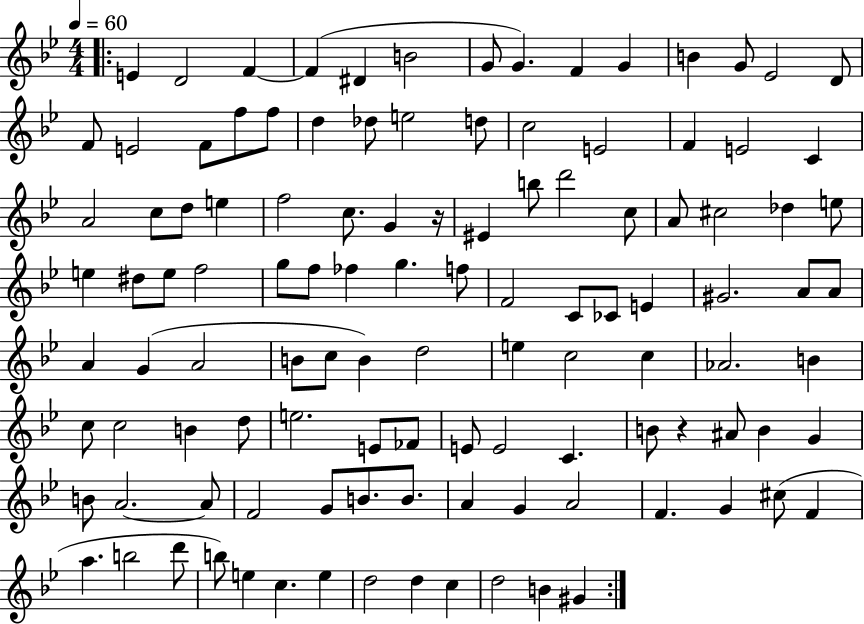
X:1
T:
M:4/4
L:1/8
Q:1/4=60
K:Bb
|: =E2 D4 F2- | (F2 ^D2 =B4 | G G3) F2 G2 | =B2 G E4 D |
F =E4 F f f | d2 _d =e4 =d | c4 =E4 | F2 =E4 C2 |
A4 c d =e2 | f4 c3/2 G2 z/2 | ^E2 =b d'4 c | A ^c4 _d2 =e |
=e2 ^d =e f4 | g f _f2 g3 =f | F4 C _C =E2 | ^G6 A A |
A2 (G2 A4 | =B c =B2) d4 | =e2 c4 c2 | _A6 =B2 |
c c4 =B2 d | =e6 =E _F | =E =E4 C3 | =B z2 ^A =B2 G2 |
=B A6- A | F4 G =B3/2 =B3/2 | A2 G2 A4 | F3 G2 (^c F2 |
a3 =b4 d' | =b) =e2 c3 =e2 | d4 d2 c2 | d4 =B2 ^G2 :|